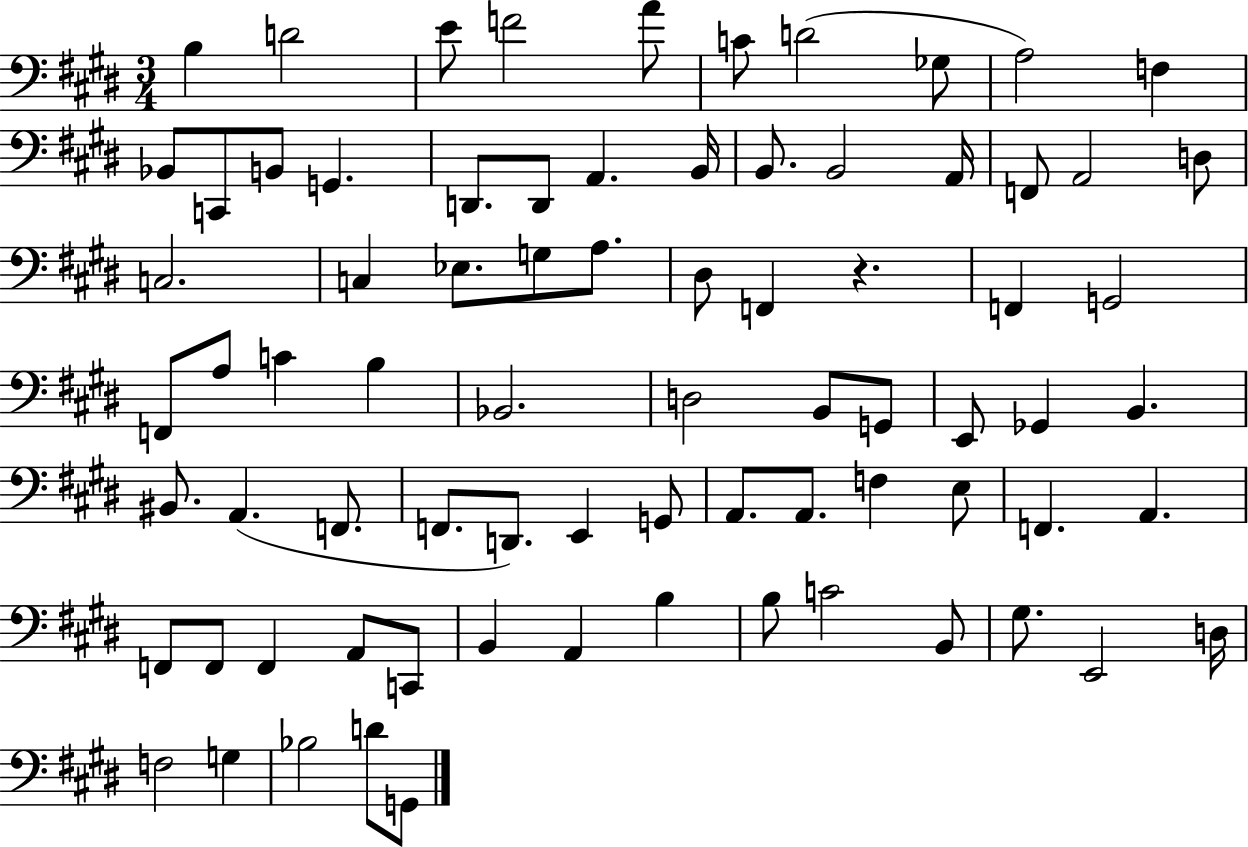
B3/q D4/h E4/e F4/h A4/e C4/e D4/h Gb3/e A3/h F3/q Bb2/e C2/e B2/e G2/q. D2/e. D2/e A2/q. B2/s B2/e. B2/h A2/s F2/e A2/h D3/e C3/h. C3/q Eb3/e. G3/e A3/e. D#3/e F2/q R/q. F2/q G2/h F2/e A3/e C4/q B3/q Bb2/h. D3/h B2/e G2/e E2/e Gb2/q B2/q. B#2/e. A2/q. F2/e. F2/e. D2/e. E2/q G2/e A2/e. A2/e. F3/q E3/e F2/q. A2/q. F2/e F2/e F2/q A2/e C2/e B2/q A2/q B3/q B3/e C4/h B2/e G#3/e. E2/h D3/s F3/h G3/q Bb3/h D4/e G2/e